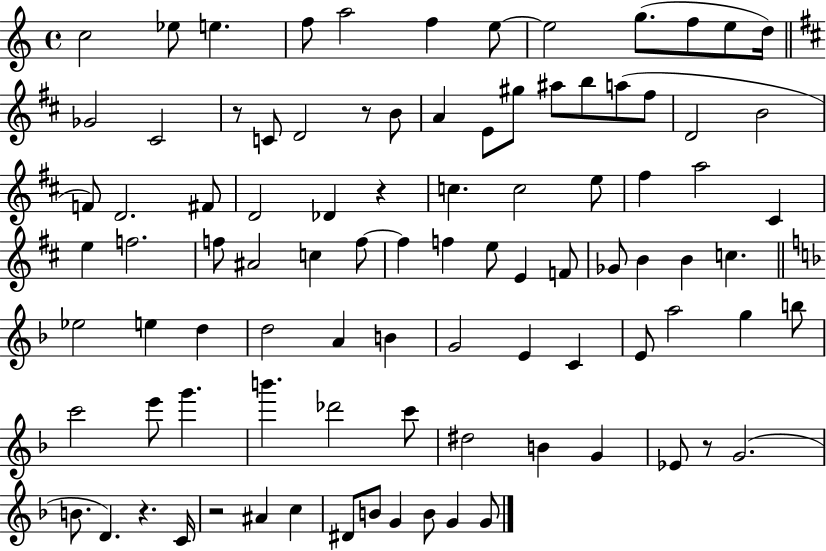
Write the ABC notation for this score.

X:1
T:
M:C
L:1/8
K:C
c4 _e =e3 | f a4 f2 e- | e4 (g3/2 f e d/2) ||
K:D
_G4 C4 | z =C D4 z B | A2 E ^g ^a b (=a f | D4 B4 |
=F) D6 ^F | D4 _D2 z2 | =c3 =c4 e | f2 a4 C2 |
e2 =f6 | =f ^A4 =c2 =f- | =f2 =f2 e E2 =F | _G B2 B2 =c3 ||
K:Dm
_e4 =e2 d2 | d4 A2 =B2 | G4 E2 C2 | E a4 g2 =b |
c'4 e' g'3 | =b'3 _d'4 c' | ^d4 =B2 G2 | _E z (G6 |
=B3/2 D3) z3 C/2 | z4 ^A2 c2 | ^D =B G2 =B G2 G |]